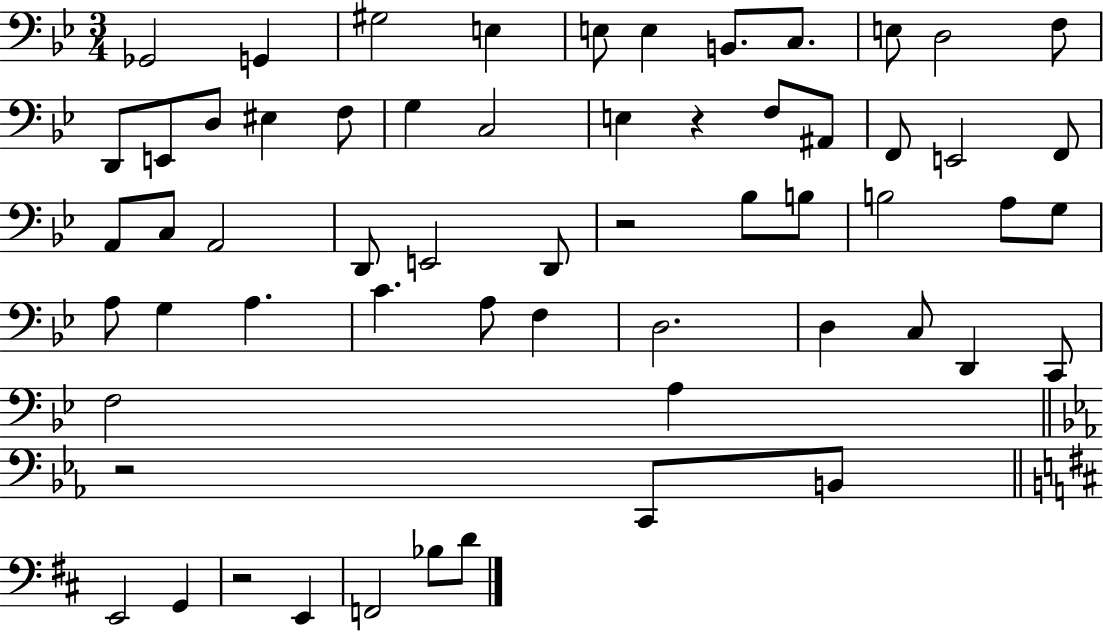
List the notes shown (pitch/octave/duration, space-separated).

Gb2/h G2/q G#3/h E3/q E3/e E3/q B2/e. C3/e. E3/e D3/h F3/e D2/e E2/e D3/e E#3/q F3/e G3/q C3/h E3/q R/q F3/e A#2/e F2/e E2/h F2/e A2/e C3/e A2/h D2/e E2/h D2/e R/h Bb3/e B3/e B3/h A3/e G3/e A3/e G3/q A3/q. C4/q. A3/e F3/q D3/h. D3/q C3/e D2/q C2/e F3/h A3/q R/h C2/e B2/e E2/h G2/q R/h E2/q F2/h Bb3/e D4/e